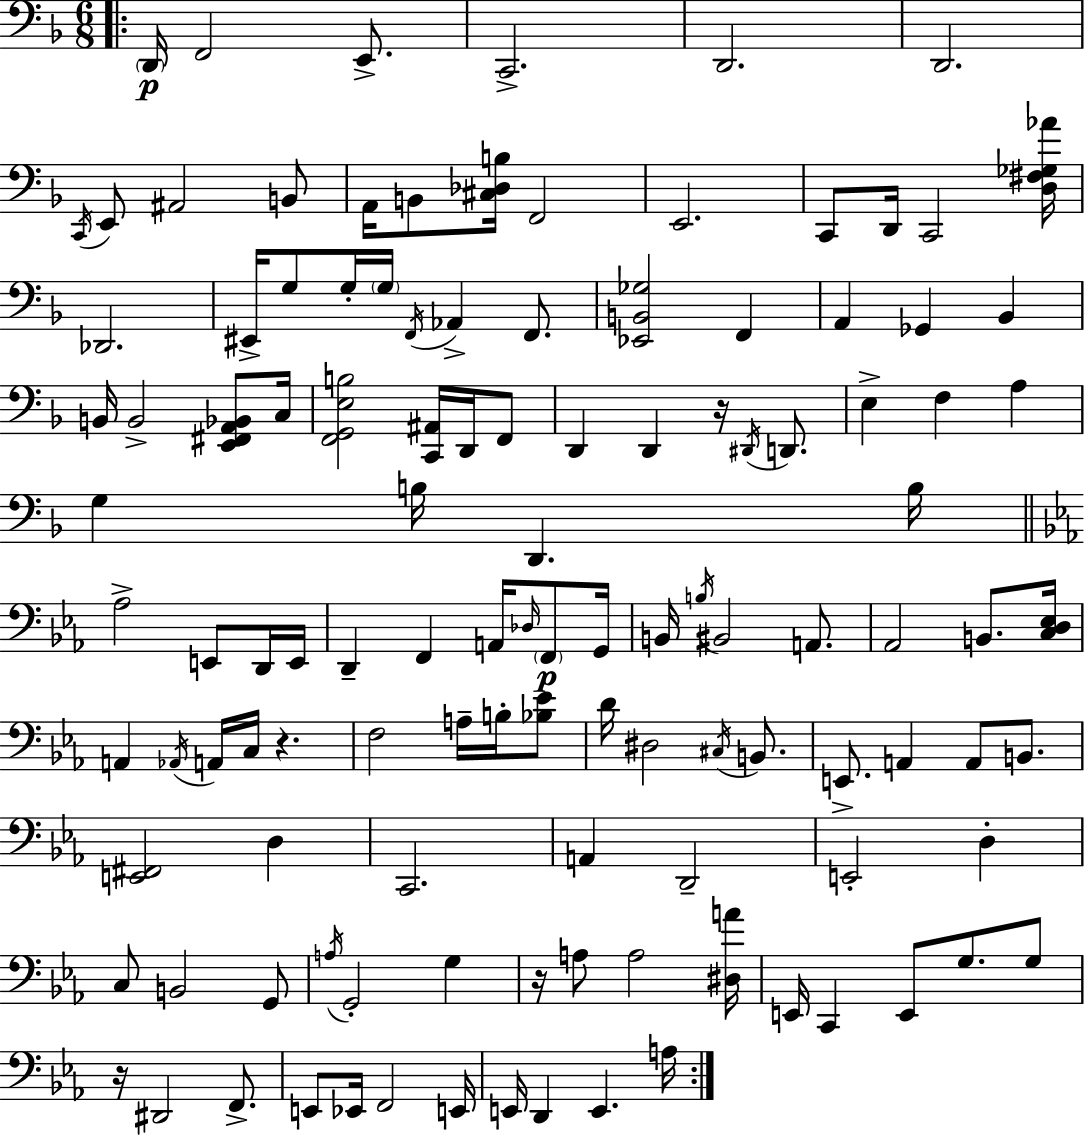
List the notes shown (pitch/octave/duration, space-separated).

D2/s F2/h E2/e. C2/h. D2/h. D2/h. {C2/s} E2/e A#2/h B2/e A2/s B2/e [C#3,Db3,B3]/s F2/h E2/h. C2/e D2/s C2/h [D3,F#3,Gb3,Ab4]/s Db2/h. E#2/s G3/e G3/s G3/s {F2/s} Ab2/q F2/e. [Eb2,B2,Gb3]/h F2/q A2/q Gb2/q Bb2/q B2/s B2/h [E2,F#2,A2,Bb2]/e C3/s [F2,G2,E3,B3]/h [C2,A#2]/s D2/s F2/e D2/q D2/q R/s {D#2/s} D2/e. E3/q F3/q A3/q G3/q B3/s D2/q. B3/s Ab3/h E2/e D2/s E2/s D2/q F2/q A2/s {Db3/s} F2/e G2/s B2/s {B3/s} B#2/h A2/e. Ab2/h B2/e. [C3,D3,Eb3]/s A2/q {Ab2/s} A2/s C3/s R/q. F3/h A3/s B3/s [Bb3,Eb4]/e D4/s D#3/h {C#3/s} B2/e. E2/e. A2/q A2/e B2/e. [E2,F#2]/h D3/q C2/h. A2/q D2/h E2/h D3/q C3/e B2/h G2/e {A3/s} G2/h G3/q R/s A3/e A3/h [D#3,A4]/s E2/s C2/q E2/e G3/e. G3/e R/s D#2/h F2/e. E2/e Eb2/s F2/h E2/s E2/s D2/q E2/q. A3/s